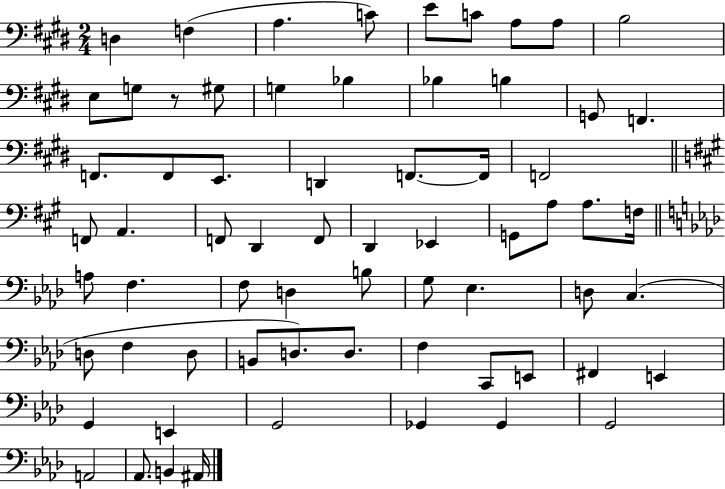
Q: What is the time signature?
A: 2/4